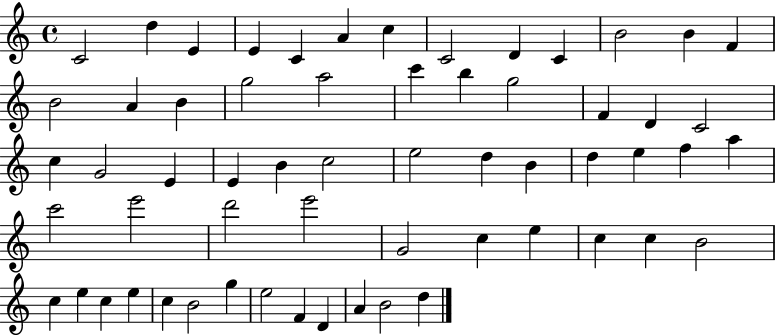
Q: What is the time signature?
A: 4/4